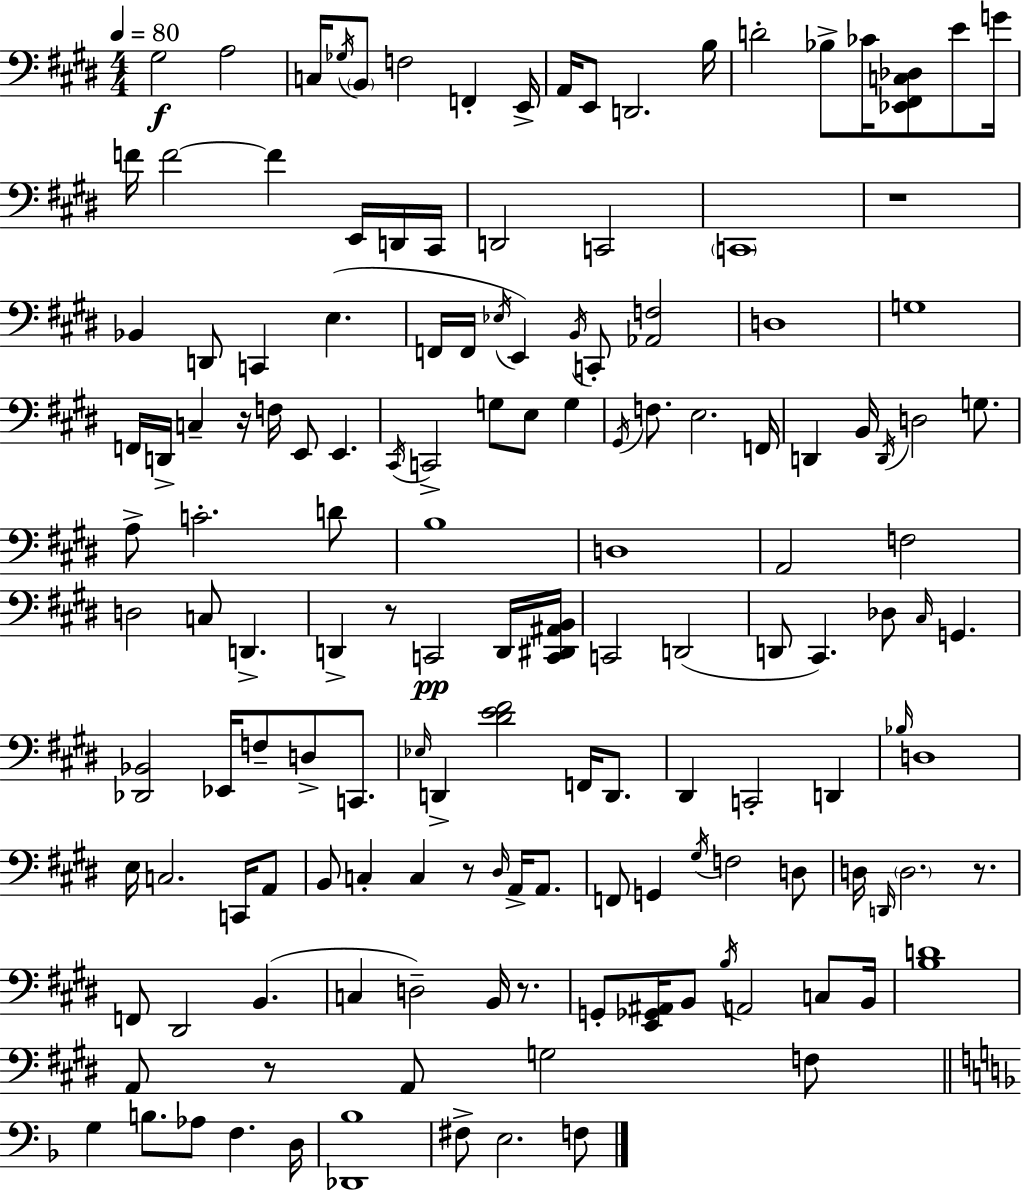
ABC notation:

X:1
T:
M:4/4
L:1/8
Q:1/4=80
K:E clef=bass
!f!G,4 A,4 | =C,/2 {/_G,/2} B,, =F,4 .=F,,2 !accent!E,,/2 | A,,/2 E,, =D,,6 B,/2 | .=D4 !accent!_B, _C/2 [_E,,F,,=C,_D,] =E =G/2 |
=F/2 =F4- =F2 E,,/2 =D,,/2 C,,/2 | =D,,4 =C,,4 | =C,,8 | z8 |
_B,,2 =D,, =C,,2 (E,3 | =F,,/2 =F,,/2 {/_E,/2} =E,,2) {/B,,/2} .=C,, [_A,,=F,]4 | =D,8 | =G,8 |
=F,,/2 !accent!=D,,/2 !tenuto!=C,2 z/2 =F,/2 E,, E,,3 | {/C,,/2} !accent!=C,,4 =G, E, =G,2 | {/G,,/2} =F,3/2 E,6 =F,,/2 | =D,,2 B,,/2 {/=D,,/2} =D,4 =G,3/2 |
!accent!A, .=C6 =D | B,8 | =D,8 | A,,4 =F,4 |
=D,4 =C, !accent!=D,,3 | !accent!=D,,2 z !pp!=C,,4 =D,,/2 [=C,,^D,,^A,,B,,]/2 | =C,,4 (=D,,4 | =D,, C,,3) _D, {C,/2} =G,,3 |
[_D,,_B,,]4 _E,,/2 !tenuto!=F, !accent!=D, =C,,3/2 | {_E,/2} !accent!=D,,2 [^D=EF]4 =F,,/2 =D,,3/2 | D,,2 .=C,,4 =D,,2 | {_B,/2} =D,8 |
E,/2 =C,6 =C,,/2 A,, | B,, .=C,2 =C,2 z {D,/2} !accent!A,,/2 A,,3/2 | =F,, =G,,2 {/^G,/2} =F,4 =D, | =D,/2 {=D,,/2} =D,6 z3/2 |
=F,, D,,4 (B,,3 | =C,2 !tenuto!=D,4) B,,/2 z3/2 | .=G,, [E,,_G,,^A,,]/2 B,, {/B,/2} =A,,4 =C, B,,/2 | [B,=D]8 |
A,, z A,, =G,4 =F, ||
K:F clef=bass
G,2 =B,3/2 _A, F,3 D,/2 | [_D,,B,]8 | !accent!^F, E,6 =F, |]